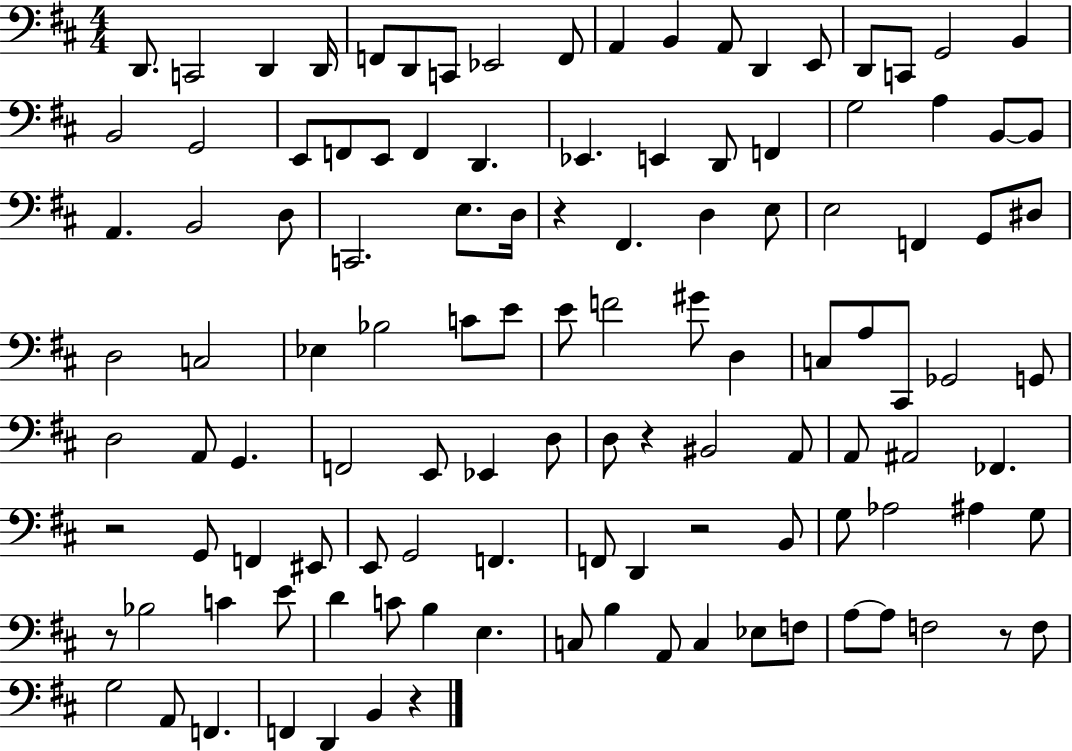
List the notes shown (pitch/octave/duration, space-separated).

D2/e. C2/h D2/q D2/s F2/e D2/e C2/e Eb2/h F2/e A2/q B2/q A2/e D2/q E2/e D2/e C2/e G2/h B2/q B2/h G2/h E2/e F2/e E2/e F2/q D2/q. Eb2/q. E2/q D2/e F2/q G3/h A3/q B2/e B2/e A2/q. B2/h D3/e C2/h. E3/e. D3/s R/q F#2/q. D3/q E3/e E3/h F2/q G2/e D#3/e D3/h C3/h Eb3/q Bb3/h C4/e E4/e E4/e F4/h G#4/e D3/q C3/e A3/e C#2/e Gb2/h G2/e D3/h A2/e G2/q. F2/h E2/e Eb2/q D3/e D3/e R/q B#2/h A2/e A2/e A#2/h Fb2/q. R/h G2/e F2/q E#2/e E2/e G2/h F2/q. F2/e D2/q R/h B2/e G3/e Ab3/h A#3/q G3/e R/e Bb3/h C4/q E4/e D4/q C4/e B3/q E3/q. C3/e B3/q A2/e C3/q Eb3/e F3/e A3/e A3/e F3/h R/e F3/e G3/h A2/e F2/q. F2/q D2/q B2/q R/q